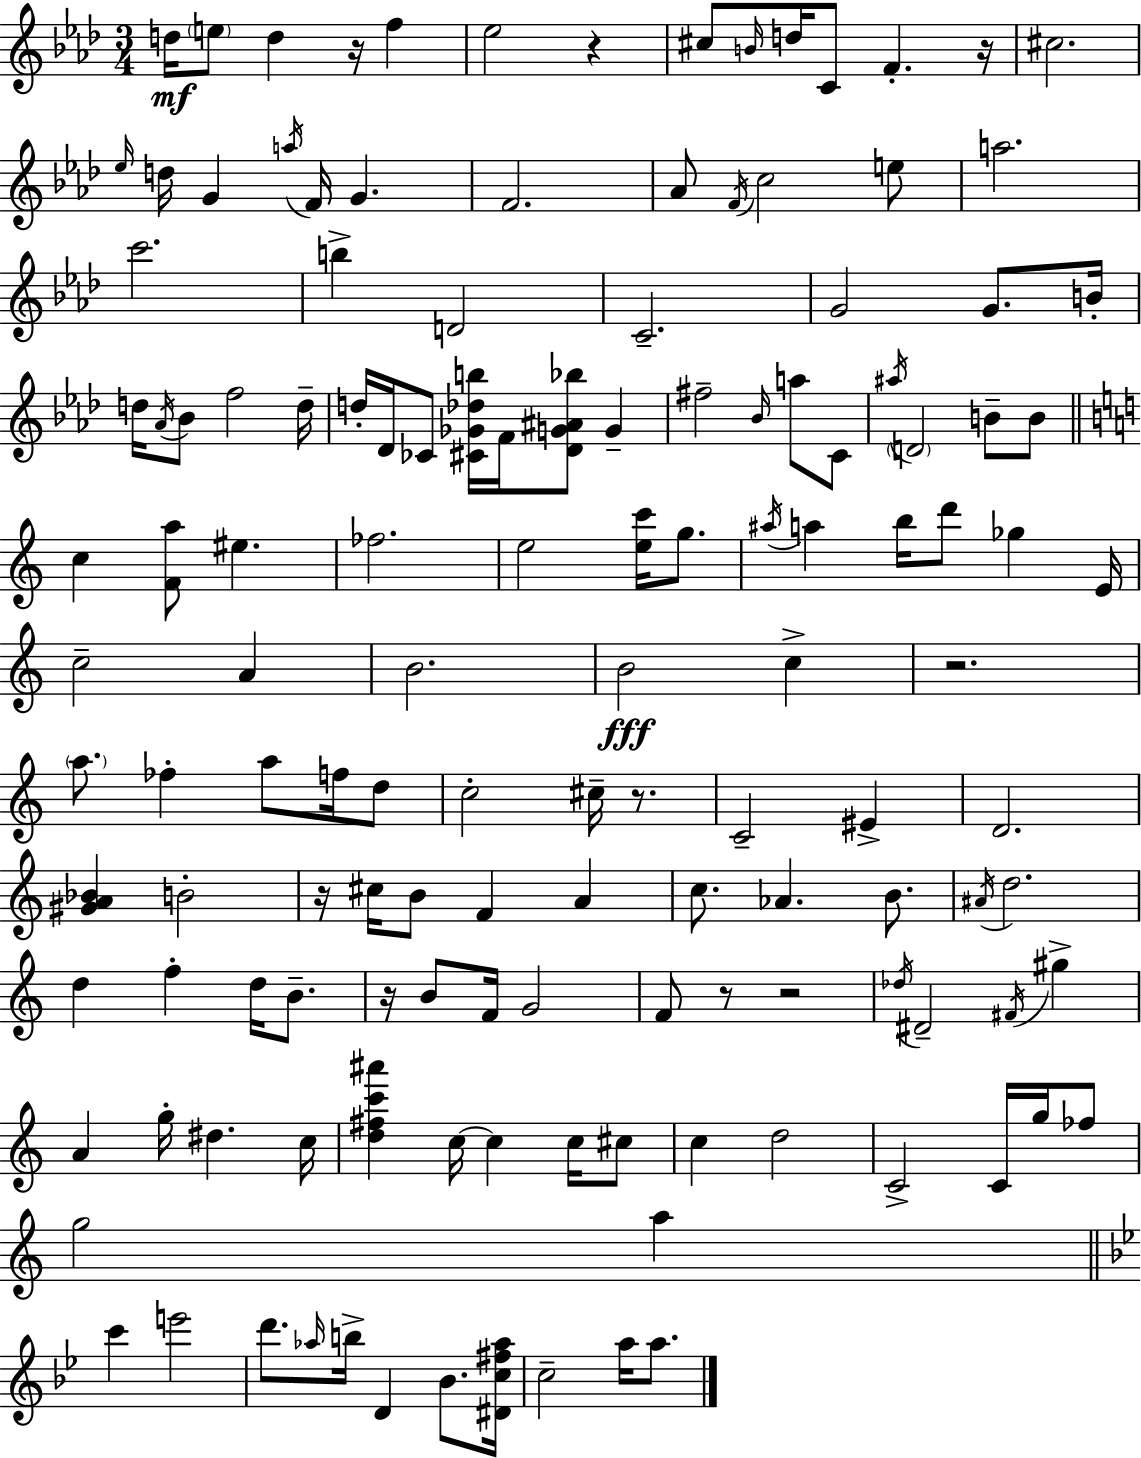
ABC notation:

X:1
T:
M:3/4
L:1/8
K:Fm
!mf!=d/2 =e =d2 z/2 f2 | e4 z2 | ^c {=B/2} =d/2 =C .F3 z/2 | ^c6 |
{e/2} =d/2 G2 {/=a/2} F/2 G3 | F6 | A {/F/2} c4 =e | =a6 |
c'6 | !accent!=b2 =D4 | !tenuto!C6 | G4 G3/2 .=B/2 |
=d/2 {/A/2} B f4 !tenuto!=d/2 | .=d/2 _D/2 _C [^C_G_d=b]/2 F/2 [_D=G^A_b] !tenuto!=G2 | !tenuto!^f4 {B/2} =a C | {/^a/2} =D4 !tenuto!=B =B ||
K:C
c2 [Fa] ^e3 | _f6 | e4 [ec']/2 g3/2 | {/^a/2} =a2 b/2 d' _g2 E/2 |
!tenuto!c4 A2 | B6 | !fff!B4 !accent!c2 | z6 |
a3/2 ._f2 a =f/2 d | .c4 !tenuto!^c/2 z3/2 | !tenuto!C4 !accent!^E2 | D6 |
[^GA_B]2 .=B4 | z/2 ^c/2 B F2 A2 | c3/2 _A3 B3/2 | {/^A/2} d6 |
d2 .f2 d/2 !tenuto!B3/2 | z/2 B F/2 G4 | F z z4 | {/_d/2} !tenuto!^D4 {/^F/2} !accent!^g2 |
A2 .g/2 ^d3 c/2 | [d^fc'^a']2 c/2- c2 c/2 ^c | c2 d4 | !accent!C4 C/2 g/2 _f |
g4 a2 ||
K:Bb
c'2 =e'4 | d'3/2 {_a/2} !accent!=b/2 D2 _B3/2 [^Dc^f_a]/2 | !tenuto!c4 a/2 a3/2 |]